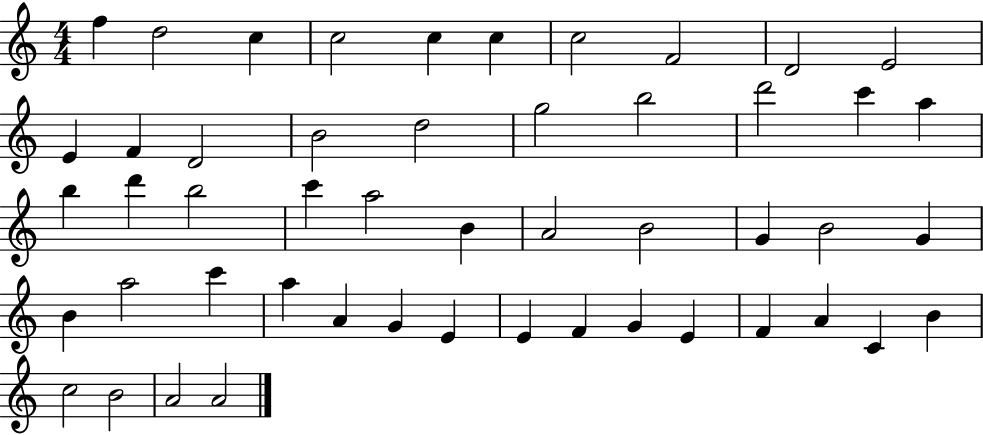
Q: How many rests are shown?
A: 0